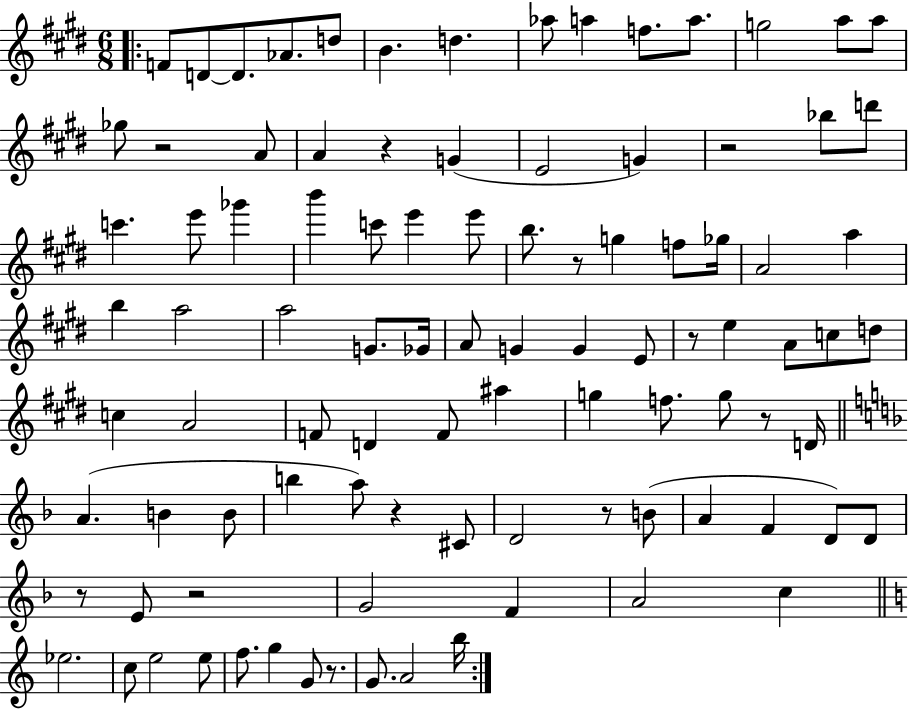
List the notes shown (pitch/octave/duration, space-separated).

F4/e D4/e D4/e. Ab4/e. D5/e B4/q. D5/q. Ab5/e A5/q F5/e. A5/e. G5/h A5/e A5/e Gb5/e R/h A4/e A4/q R/q G4/q E4/h G4/q R/h Bb5/e D6/e C6/q. E6/e Gb6/q B6/q C6/e E6/q E6/e B5/e. R/e G5/q F5/e Gb5/s A4/h A5/q B5/q A5/h A5/h G4/e. Gb4/s A4/e G4/q G4/q E4/e R/e E5/q A4/e C5/e D5/e C5/q A4/h F4/e D4/q F4/e A#5/q G5/q F5/e. G5/e R/e D4/s A4/q. B4/q B4/e B5/q A5/e R/q C#4/e D4/h R/e B4/e A4/q F4/q D4/e D4/e R/e E4/e R/h G4/h F4/q A4/h C5/q Eb5/h. C5/e E5/h E5/e F5/e. G5/q G4/e R/e. G4/e. A4/h B5/s